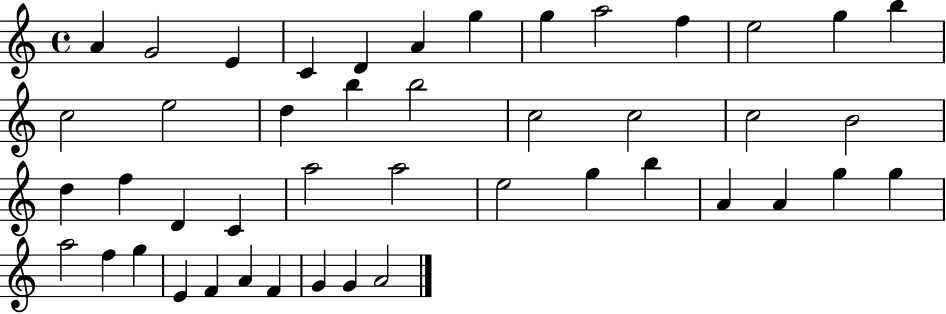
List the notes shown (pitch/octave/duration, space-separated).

A4/q G4/h E4/q C4/q D4/q A4/q G5/q G5/q A5/h F5/q E5/h G5/q B5/q C5/h E5/h D5/q B5/q B5/h C5/h C5/h C5/h B4/h D5/q F5/q D4/q C4/q A5/h A5/h E5/h G5/q B5/q A4/q A4/q G5/q G5/q A5/h F5/q G5/q E4/q F4/q A4/q F4/q G4/q G4/q A4/h